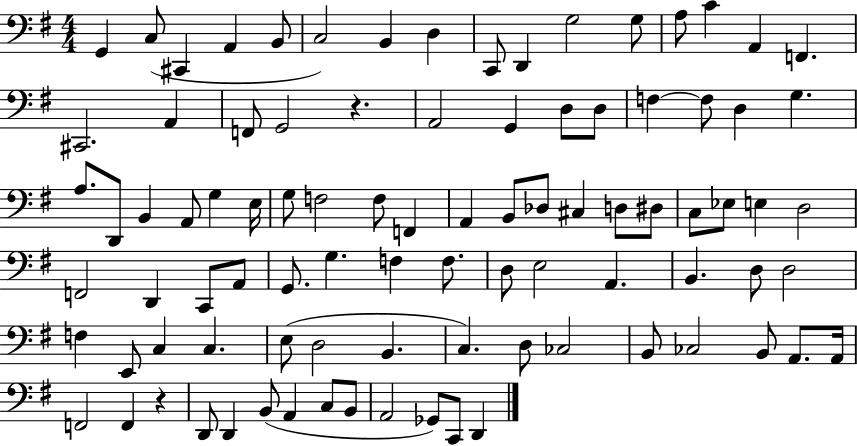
{
  \clef bass
  \numericTimeSignature
  \time 4/4
  \key g \major
  g,4 c8( cis,4 a,4 b,8 | c2) b,4 d4 | c,8 d,4 g2 g8 | a8 c'4 a,4 f,4. | \break cis,2. a,4 | f,8 g,2 r4. | a,2 g,4 d8 d8 | f4~ f8 d4 g4. | \break a8. d,8 b,4 a,8 g4 e16 | g8 f2 f8 f,4 | a,4 b,8 des8 cis4 d8 dis8 | c8 ees8 e4 d2 | \break f,2 d,4 c,8 a,8 | g,8. g4. f4 f8. | d8 e2 a,4. | b,4. d8 d2 | \break f4 e,8 c4 c4. | e8( d2 b,4. | c4.) d8 ces2 | b,8 ces2 b,8 a,8. a,16 | \break f,2 f,4 r4 | d,8 d,4 b,8( a,4 c8 b,8 | a,2 ges,8) c,8 d,4 | \bar "|."
}